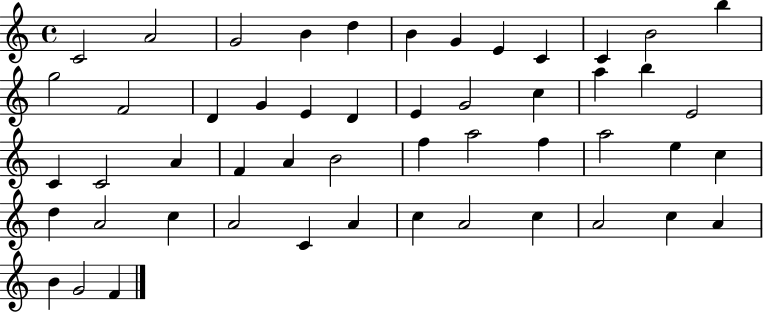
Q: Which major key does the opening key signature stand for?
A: C major